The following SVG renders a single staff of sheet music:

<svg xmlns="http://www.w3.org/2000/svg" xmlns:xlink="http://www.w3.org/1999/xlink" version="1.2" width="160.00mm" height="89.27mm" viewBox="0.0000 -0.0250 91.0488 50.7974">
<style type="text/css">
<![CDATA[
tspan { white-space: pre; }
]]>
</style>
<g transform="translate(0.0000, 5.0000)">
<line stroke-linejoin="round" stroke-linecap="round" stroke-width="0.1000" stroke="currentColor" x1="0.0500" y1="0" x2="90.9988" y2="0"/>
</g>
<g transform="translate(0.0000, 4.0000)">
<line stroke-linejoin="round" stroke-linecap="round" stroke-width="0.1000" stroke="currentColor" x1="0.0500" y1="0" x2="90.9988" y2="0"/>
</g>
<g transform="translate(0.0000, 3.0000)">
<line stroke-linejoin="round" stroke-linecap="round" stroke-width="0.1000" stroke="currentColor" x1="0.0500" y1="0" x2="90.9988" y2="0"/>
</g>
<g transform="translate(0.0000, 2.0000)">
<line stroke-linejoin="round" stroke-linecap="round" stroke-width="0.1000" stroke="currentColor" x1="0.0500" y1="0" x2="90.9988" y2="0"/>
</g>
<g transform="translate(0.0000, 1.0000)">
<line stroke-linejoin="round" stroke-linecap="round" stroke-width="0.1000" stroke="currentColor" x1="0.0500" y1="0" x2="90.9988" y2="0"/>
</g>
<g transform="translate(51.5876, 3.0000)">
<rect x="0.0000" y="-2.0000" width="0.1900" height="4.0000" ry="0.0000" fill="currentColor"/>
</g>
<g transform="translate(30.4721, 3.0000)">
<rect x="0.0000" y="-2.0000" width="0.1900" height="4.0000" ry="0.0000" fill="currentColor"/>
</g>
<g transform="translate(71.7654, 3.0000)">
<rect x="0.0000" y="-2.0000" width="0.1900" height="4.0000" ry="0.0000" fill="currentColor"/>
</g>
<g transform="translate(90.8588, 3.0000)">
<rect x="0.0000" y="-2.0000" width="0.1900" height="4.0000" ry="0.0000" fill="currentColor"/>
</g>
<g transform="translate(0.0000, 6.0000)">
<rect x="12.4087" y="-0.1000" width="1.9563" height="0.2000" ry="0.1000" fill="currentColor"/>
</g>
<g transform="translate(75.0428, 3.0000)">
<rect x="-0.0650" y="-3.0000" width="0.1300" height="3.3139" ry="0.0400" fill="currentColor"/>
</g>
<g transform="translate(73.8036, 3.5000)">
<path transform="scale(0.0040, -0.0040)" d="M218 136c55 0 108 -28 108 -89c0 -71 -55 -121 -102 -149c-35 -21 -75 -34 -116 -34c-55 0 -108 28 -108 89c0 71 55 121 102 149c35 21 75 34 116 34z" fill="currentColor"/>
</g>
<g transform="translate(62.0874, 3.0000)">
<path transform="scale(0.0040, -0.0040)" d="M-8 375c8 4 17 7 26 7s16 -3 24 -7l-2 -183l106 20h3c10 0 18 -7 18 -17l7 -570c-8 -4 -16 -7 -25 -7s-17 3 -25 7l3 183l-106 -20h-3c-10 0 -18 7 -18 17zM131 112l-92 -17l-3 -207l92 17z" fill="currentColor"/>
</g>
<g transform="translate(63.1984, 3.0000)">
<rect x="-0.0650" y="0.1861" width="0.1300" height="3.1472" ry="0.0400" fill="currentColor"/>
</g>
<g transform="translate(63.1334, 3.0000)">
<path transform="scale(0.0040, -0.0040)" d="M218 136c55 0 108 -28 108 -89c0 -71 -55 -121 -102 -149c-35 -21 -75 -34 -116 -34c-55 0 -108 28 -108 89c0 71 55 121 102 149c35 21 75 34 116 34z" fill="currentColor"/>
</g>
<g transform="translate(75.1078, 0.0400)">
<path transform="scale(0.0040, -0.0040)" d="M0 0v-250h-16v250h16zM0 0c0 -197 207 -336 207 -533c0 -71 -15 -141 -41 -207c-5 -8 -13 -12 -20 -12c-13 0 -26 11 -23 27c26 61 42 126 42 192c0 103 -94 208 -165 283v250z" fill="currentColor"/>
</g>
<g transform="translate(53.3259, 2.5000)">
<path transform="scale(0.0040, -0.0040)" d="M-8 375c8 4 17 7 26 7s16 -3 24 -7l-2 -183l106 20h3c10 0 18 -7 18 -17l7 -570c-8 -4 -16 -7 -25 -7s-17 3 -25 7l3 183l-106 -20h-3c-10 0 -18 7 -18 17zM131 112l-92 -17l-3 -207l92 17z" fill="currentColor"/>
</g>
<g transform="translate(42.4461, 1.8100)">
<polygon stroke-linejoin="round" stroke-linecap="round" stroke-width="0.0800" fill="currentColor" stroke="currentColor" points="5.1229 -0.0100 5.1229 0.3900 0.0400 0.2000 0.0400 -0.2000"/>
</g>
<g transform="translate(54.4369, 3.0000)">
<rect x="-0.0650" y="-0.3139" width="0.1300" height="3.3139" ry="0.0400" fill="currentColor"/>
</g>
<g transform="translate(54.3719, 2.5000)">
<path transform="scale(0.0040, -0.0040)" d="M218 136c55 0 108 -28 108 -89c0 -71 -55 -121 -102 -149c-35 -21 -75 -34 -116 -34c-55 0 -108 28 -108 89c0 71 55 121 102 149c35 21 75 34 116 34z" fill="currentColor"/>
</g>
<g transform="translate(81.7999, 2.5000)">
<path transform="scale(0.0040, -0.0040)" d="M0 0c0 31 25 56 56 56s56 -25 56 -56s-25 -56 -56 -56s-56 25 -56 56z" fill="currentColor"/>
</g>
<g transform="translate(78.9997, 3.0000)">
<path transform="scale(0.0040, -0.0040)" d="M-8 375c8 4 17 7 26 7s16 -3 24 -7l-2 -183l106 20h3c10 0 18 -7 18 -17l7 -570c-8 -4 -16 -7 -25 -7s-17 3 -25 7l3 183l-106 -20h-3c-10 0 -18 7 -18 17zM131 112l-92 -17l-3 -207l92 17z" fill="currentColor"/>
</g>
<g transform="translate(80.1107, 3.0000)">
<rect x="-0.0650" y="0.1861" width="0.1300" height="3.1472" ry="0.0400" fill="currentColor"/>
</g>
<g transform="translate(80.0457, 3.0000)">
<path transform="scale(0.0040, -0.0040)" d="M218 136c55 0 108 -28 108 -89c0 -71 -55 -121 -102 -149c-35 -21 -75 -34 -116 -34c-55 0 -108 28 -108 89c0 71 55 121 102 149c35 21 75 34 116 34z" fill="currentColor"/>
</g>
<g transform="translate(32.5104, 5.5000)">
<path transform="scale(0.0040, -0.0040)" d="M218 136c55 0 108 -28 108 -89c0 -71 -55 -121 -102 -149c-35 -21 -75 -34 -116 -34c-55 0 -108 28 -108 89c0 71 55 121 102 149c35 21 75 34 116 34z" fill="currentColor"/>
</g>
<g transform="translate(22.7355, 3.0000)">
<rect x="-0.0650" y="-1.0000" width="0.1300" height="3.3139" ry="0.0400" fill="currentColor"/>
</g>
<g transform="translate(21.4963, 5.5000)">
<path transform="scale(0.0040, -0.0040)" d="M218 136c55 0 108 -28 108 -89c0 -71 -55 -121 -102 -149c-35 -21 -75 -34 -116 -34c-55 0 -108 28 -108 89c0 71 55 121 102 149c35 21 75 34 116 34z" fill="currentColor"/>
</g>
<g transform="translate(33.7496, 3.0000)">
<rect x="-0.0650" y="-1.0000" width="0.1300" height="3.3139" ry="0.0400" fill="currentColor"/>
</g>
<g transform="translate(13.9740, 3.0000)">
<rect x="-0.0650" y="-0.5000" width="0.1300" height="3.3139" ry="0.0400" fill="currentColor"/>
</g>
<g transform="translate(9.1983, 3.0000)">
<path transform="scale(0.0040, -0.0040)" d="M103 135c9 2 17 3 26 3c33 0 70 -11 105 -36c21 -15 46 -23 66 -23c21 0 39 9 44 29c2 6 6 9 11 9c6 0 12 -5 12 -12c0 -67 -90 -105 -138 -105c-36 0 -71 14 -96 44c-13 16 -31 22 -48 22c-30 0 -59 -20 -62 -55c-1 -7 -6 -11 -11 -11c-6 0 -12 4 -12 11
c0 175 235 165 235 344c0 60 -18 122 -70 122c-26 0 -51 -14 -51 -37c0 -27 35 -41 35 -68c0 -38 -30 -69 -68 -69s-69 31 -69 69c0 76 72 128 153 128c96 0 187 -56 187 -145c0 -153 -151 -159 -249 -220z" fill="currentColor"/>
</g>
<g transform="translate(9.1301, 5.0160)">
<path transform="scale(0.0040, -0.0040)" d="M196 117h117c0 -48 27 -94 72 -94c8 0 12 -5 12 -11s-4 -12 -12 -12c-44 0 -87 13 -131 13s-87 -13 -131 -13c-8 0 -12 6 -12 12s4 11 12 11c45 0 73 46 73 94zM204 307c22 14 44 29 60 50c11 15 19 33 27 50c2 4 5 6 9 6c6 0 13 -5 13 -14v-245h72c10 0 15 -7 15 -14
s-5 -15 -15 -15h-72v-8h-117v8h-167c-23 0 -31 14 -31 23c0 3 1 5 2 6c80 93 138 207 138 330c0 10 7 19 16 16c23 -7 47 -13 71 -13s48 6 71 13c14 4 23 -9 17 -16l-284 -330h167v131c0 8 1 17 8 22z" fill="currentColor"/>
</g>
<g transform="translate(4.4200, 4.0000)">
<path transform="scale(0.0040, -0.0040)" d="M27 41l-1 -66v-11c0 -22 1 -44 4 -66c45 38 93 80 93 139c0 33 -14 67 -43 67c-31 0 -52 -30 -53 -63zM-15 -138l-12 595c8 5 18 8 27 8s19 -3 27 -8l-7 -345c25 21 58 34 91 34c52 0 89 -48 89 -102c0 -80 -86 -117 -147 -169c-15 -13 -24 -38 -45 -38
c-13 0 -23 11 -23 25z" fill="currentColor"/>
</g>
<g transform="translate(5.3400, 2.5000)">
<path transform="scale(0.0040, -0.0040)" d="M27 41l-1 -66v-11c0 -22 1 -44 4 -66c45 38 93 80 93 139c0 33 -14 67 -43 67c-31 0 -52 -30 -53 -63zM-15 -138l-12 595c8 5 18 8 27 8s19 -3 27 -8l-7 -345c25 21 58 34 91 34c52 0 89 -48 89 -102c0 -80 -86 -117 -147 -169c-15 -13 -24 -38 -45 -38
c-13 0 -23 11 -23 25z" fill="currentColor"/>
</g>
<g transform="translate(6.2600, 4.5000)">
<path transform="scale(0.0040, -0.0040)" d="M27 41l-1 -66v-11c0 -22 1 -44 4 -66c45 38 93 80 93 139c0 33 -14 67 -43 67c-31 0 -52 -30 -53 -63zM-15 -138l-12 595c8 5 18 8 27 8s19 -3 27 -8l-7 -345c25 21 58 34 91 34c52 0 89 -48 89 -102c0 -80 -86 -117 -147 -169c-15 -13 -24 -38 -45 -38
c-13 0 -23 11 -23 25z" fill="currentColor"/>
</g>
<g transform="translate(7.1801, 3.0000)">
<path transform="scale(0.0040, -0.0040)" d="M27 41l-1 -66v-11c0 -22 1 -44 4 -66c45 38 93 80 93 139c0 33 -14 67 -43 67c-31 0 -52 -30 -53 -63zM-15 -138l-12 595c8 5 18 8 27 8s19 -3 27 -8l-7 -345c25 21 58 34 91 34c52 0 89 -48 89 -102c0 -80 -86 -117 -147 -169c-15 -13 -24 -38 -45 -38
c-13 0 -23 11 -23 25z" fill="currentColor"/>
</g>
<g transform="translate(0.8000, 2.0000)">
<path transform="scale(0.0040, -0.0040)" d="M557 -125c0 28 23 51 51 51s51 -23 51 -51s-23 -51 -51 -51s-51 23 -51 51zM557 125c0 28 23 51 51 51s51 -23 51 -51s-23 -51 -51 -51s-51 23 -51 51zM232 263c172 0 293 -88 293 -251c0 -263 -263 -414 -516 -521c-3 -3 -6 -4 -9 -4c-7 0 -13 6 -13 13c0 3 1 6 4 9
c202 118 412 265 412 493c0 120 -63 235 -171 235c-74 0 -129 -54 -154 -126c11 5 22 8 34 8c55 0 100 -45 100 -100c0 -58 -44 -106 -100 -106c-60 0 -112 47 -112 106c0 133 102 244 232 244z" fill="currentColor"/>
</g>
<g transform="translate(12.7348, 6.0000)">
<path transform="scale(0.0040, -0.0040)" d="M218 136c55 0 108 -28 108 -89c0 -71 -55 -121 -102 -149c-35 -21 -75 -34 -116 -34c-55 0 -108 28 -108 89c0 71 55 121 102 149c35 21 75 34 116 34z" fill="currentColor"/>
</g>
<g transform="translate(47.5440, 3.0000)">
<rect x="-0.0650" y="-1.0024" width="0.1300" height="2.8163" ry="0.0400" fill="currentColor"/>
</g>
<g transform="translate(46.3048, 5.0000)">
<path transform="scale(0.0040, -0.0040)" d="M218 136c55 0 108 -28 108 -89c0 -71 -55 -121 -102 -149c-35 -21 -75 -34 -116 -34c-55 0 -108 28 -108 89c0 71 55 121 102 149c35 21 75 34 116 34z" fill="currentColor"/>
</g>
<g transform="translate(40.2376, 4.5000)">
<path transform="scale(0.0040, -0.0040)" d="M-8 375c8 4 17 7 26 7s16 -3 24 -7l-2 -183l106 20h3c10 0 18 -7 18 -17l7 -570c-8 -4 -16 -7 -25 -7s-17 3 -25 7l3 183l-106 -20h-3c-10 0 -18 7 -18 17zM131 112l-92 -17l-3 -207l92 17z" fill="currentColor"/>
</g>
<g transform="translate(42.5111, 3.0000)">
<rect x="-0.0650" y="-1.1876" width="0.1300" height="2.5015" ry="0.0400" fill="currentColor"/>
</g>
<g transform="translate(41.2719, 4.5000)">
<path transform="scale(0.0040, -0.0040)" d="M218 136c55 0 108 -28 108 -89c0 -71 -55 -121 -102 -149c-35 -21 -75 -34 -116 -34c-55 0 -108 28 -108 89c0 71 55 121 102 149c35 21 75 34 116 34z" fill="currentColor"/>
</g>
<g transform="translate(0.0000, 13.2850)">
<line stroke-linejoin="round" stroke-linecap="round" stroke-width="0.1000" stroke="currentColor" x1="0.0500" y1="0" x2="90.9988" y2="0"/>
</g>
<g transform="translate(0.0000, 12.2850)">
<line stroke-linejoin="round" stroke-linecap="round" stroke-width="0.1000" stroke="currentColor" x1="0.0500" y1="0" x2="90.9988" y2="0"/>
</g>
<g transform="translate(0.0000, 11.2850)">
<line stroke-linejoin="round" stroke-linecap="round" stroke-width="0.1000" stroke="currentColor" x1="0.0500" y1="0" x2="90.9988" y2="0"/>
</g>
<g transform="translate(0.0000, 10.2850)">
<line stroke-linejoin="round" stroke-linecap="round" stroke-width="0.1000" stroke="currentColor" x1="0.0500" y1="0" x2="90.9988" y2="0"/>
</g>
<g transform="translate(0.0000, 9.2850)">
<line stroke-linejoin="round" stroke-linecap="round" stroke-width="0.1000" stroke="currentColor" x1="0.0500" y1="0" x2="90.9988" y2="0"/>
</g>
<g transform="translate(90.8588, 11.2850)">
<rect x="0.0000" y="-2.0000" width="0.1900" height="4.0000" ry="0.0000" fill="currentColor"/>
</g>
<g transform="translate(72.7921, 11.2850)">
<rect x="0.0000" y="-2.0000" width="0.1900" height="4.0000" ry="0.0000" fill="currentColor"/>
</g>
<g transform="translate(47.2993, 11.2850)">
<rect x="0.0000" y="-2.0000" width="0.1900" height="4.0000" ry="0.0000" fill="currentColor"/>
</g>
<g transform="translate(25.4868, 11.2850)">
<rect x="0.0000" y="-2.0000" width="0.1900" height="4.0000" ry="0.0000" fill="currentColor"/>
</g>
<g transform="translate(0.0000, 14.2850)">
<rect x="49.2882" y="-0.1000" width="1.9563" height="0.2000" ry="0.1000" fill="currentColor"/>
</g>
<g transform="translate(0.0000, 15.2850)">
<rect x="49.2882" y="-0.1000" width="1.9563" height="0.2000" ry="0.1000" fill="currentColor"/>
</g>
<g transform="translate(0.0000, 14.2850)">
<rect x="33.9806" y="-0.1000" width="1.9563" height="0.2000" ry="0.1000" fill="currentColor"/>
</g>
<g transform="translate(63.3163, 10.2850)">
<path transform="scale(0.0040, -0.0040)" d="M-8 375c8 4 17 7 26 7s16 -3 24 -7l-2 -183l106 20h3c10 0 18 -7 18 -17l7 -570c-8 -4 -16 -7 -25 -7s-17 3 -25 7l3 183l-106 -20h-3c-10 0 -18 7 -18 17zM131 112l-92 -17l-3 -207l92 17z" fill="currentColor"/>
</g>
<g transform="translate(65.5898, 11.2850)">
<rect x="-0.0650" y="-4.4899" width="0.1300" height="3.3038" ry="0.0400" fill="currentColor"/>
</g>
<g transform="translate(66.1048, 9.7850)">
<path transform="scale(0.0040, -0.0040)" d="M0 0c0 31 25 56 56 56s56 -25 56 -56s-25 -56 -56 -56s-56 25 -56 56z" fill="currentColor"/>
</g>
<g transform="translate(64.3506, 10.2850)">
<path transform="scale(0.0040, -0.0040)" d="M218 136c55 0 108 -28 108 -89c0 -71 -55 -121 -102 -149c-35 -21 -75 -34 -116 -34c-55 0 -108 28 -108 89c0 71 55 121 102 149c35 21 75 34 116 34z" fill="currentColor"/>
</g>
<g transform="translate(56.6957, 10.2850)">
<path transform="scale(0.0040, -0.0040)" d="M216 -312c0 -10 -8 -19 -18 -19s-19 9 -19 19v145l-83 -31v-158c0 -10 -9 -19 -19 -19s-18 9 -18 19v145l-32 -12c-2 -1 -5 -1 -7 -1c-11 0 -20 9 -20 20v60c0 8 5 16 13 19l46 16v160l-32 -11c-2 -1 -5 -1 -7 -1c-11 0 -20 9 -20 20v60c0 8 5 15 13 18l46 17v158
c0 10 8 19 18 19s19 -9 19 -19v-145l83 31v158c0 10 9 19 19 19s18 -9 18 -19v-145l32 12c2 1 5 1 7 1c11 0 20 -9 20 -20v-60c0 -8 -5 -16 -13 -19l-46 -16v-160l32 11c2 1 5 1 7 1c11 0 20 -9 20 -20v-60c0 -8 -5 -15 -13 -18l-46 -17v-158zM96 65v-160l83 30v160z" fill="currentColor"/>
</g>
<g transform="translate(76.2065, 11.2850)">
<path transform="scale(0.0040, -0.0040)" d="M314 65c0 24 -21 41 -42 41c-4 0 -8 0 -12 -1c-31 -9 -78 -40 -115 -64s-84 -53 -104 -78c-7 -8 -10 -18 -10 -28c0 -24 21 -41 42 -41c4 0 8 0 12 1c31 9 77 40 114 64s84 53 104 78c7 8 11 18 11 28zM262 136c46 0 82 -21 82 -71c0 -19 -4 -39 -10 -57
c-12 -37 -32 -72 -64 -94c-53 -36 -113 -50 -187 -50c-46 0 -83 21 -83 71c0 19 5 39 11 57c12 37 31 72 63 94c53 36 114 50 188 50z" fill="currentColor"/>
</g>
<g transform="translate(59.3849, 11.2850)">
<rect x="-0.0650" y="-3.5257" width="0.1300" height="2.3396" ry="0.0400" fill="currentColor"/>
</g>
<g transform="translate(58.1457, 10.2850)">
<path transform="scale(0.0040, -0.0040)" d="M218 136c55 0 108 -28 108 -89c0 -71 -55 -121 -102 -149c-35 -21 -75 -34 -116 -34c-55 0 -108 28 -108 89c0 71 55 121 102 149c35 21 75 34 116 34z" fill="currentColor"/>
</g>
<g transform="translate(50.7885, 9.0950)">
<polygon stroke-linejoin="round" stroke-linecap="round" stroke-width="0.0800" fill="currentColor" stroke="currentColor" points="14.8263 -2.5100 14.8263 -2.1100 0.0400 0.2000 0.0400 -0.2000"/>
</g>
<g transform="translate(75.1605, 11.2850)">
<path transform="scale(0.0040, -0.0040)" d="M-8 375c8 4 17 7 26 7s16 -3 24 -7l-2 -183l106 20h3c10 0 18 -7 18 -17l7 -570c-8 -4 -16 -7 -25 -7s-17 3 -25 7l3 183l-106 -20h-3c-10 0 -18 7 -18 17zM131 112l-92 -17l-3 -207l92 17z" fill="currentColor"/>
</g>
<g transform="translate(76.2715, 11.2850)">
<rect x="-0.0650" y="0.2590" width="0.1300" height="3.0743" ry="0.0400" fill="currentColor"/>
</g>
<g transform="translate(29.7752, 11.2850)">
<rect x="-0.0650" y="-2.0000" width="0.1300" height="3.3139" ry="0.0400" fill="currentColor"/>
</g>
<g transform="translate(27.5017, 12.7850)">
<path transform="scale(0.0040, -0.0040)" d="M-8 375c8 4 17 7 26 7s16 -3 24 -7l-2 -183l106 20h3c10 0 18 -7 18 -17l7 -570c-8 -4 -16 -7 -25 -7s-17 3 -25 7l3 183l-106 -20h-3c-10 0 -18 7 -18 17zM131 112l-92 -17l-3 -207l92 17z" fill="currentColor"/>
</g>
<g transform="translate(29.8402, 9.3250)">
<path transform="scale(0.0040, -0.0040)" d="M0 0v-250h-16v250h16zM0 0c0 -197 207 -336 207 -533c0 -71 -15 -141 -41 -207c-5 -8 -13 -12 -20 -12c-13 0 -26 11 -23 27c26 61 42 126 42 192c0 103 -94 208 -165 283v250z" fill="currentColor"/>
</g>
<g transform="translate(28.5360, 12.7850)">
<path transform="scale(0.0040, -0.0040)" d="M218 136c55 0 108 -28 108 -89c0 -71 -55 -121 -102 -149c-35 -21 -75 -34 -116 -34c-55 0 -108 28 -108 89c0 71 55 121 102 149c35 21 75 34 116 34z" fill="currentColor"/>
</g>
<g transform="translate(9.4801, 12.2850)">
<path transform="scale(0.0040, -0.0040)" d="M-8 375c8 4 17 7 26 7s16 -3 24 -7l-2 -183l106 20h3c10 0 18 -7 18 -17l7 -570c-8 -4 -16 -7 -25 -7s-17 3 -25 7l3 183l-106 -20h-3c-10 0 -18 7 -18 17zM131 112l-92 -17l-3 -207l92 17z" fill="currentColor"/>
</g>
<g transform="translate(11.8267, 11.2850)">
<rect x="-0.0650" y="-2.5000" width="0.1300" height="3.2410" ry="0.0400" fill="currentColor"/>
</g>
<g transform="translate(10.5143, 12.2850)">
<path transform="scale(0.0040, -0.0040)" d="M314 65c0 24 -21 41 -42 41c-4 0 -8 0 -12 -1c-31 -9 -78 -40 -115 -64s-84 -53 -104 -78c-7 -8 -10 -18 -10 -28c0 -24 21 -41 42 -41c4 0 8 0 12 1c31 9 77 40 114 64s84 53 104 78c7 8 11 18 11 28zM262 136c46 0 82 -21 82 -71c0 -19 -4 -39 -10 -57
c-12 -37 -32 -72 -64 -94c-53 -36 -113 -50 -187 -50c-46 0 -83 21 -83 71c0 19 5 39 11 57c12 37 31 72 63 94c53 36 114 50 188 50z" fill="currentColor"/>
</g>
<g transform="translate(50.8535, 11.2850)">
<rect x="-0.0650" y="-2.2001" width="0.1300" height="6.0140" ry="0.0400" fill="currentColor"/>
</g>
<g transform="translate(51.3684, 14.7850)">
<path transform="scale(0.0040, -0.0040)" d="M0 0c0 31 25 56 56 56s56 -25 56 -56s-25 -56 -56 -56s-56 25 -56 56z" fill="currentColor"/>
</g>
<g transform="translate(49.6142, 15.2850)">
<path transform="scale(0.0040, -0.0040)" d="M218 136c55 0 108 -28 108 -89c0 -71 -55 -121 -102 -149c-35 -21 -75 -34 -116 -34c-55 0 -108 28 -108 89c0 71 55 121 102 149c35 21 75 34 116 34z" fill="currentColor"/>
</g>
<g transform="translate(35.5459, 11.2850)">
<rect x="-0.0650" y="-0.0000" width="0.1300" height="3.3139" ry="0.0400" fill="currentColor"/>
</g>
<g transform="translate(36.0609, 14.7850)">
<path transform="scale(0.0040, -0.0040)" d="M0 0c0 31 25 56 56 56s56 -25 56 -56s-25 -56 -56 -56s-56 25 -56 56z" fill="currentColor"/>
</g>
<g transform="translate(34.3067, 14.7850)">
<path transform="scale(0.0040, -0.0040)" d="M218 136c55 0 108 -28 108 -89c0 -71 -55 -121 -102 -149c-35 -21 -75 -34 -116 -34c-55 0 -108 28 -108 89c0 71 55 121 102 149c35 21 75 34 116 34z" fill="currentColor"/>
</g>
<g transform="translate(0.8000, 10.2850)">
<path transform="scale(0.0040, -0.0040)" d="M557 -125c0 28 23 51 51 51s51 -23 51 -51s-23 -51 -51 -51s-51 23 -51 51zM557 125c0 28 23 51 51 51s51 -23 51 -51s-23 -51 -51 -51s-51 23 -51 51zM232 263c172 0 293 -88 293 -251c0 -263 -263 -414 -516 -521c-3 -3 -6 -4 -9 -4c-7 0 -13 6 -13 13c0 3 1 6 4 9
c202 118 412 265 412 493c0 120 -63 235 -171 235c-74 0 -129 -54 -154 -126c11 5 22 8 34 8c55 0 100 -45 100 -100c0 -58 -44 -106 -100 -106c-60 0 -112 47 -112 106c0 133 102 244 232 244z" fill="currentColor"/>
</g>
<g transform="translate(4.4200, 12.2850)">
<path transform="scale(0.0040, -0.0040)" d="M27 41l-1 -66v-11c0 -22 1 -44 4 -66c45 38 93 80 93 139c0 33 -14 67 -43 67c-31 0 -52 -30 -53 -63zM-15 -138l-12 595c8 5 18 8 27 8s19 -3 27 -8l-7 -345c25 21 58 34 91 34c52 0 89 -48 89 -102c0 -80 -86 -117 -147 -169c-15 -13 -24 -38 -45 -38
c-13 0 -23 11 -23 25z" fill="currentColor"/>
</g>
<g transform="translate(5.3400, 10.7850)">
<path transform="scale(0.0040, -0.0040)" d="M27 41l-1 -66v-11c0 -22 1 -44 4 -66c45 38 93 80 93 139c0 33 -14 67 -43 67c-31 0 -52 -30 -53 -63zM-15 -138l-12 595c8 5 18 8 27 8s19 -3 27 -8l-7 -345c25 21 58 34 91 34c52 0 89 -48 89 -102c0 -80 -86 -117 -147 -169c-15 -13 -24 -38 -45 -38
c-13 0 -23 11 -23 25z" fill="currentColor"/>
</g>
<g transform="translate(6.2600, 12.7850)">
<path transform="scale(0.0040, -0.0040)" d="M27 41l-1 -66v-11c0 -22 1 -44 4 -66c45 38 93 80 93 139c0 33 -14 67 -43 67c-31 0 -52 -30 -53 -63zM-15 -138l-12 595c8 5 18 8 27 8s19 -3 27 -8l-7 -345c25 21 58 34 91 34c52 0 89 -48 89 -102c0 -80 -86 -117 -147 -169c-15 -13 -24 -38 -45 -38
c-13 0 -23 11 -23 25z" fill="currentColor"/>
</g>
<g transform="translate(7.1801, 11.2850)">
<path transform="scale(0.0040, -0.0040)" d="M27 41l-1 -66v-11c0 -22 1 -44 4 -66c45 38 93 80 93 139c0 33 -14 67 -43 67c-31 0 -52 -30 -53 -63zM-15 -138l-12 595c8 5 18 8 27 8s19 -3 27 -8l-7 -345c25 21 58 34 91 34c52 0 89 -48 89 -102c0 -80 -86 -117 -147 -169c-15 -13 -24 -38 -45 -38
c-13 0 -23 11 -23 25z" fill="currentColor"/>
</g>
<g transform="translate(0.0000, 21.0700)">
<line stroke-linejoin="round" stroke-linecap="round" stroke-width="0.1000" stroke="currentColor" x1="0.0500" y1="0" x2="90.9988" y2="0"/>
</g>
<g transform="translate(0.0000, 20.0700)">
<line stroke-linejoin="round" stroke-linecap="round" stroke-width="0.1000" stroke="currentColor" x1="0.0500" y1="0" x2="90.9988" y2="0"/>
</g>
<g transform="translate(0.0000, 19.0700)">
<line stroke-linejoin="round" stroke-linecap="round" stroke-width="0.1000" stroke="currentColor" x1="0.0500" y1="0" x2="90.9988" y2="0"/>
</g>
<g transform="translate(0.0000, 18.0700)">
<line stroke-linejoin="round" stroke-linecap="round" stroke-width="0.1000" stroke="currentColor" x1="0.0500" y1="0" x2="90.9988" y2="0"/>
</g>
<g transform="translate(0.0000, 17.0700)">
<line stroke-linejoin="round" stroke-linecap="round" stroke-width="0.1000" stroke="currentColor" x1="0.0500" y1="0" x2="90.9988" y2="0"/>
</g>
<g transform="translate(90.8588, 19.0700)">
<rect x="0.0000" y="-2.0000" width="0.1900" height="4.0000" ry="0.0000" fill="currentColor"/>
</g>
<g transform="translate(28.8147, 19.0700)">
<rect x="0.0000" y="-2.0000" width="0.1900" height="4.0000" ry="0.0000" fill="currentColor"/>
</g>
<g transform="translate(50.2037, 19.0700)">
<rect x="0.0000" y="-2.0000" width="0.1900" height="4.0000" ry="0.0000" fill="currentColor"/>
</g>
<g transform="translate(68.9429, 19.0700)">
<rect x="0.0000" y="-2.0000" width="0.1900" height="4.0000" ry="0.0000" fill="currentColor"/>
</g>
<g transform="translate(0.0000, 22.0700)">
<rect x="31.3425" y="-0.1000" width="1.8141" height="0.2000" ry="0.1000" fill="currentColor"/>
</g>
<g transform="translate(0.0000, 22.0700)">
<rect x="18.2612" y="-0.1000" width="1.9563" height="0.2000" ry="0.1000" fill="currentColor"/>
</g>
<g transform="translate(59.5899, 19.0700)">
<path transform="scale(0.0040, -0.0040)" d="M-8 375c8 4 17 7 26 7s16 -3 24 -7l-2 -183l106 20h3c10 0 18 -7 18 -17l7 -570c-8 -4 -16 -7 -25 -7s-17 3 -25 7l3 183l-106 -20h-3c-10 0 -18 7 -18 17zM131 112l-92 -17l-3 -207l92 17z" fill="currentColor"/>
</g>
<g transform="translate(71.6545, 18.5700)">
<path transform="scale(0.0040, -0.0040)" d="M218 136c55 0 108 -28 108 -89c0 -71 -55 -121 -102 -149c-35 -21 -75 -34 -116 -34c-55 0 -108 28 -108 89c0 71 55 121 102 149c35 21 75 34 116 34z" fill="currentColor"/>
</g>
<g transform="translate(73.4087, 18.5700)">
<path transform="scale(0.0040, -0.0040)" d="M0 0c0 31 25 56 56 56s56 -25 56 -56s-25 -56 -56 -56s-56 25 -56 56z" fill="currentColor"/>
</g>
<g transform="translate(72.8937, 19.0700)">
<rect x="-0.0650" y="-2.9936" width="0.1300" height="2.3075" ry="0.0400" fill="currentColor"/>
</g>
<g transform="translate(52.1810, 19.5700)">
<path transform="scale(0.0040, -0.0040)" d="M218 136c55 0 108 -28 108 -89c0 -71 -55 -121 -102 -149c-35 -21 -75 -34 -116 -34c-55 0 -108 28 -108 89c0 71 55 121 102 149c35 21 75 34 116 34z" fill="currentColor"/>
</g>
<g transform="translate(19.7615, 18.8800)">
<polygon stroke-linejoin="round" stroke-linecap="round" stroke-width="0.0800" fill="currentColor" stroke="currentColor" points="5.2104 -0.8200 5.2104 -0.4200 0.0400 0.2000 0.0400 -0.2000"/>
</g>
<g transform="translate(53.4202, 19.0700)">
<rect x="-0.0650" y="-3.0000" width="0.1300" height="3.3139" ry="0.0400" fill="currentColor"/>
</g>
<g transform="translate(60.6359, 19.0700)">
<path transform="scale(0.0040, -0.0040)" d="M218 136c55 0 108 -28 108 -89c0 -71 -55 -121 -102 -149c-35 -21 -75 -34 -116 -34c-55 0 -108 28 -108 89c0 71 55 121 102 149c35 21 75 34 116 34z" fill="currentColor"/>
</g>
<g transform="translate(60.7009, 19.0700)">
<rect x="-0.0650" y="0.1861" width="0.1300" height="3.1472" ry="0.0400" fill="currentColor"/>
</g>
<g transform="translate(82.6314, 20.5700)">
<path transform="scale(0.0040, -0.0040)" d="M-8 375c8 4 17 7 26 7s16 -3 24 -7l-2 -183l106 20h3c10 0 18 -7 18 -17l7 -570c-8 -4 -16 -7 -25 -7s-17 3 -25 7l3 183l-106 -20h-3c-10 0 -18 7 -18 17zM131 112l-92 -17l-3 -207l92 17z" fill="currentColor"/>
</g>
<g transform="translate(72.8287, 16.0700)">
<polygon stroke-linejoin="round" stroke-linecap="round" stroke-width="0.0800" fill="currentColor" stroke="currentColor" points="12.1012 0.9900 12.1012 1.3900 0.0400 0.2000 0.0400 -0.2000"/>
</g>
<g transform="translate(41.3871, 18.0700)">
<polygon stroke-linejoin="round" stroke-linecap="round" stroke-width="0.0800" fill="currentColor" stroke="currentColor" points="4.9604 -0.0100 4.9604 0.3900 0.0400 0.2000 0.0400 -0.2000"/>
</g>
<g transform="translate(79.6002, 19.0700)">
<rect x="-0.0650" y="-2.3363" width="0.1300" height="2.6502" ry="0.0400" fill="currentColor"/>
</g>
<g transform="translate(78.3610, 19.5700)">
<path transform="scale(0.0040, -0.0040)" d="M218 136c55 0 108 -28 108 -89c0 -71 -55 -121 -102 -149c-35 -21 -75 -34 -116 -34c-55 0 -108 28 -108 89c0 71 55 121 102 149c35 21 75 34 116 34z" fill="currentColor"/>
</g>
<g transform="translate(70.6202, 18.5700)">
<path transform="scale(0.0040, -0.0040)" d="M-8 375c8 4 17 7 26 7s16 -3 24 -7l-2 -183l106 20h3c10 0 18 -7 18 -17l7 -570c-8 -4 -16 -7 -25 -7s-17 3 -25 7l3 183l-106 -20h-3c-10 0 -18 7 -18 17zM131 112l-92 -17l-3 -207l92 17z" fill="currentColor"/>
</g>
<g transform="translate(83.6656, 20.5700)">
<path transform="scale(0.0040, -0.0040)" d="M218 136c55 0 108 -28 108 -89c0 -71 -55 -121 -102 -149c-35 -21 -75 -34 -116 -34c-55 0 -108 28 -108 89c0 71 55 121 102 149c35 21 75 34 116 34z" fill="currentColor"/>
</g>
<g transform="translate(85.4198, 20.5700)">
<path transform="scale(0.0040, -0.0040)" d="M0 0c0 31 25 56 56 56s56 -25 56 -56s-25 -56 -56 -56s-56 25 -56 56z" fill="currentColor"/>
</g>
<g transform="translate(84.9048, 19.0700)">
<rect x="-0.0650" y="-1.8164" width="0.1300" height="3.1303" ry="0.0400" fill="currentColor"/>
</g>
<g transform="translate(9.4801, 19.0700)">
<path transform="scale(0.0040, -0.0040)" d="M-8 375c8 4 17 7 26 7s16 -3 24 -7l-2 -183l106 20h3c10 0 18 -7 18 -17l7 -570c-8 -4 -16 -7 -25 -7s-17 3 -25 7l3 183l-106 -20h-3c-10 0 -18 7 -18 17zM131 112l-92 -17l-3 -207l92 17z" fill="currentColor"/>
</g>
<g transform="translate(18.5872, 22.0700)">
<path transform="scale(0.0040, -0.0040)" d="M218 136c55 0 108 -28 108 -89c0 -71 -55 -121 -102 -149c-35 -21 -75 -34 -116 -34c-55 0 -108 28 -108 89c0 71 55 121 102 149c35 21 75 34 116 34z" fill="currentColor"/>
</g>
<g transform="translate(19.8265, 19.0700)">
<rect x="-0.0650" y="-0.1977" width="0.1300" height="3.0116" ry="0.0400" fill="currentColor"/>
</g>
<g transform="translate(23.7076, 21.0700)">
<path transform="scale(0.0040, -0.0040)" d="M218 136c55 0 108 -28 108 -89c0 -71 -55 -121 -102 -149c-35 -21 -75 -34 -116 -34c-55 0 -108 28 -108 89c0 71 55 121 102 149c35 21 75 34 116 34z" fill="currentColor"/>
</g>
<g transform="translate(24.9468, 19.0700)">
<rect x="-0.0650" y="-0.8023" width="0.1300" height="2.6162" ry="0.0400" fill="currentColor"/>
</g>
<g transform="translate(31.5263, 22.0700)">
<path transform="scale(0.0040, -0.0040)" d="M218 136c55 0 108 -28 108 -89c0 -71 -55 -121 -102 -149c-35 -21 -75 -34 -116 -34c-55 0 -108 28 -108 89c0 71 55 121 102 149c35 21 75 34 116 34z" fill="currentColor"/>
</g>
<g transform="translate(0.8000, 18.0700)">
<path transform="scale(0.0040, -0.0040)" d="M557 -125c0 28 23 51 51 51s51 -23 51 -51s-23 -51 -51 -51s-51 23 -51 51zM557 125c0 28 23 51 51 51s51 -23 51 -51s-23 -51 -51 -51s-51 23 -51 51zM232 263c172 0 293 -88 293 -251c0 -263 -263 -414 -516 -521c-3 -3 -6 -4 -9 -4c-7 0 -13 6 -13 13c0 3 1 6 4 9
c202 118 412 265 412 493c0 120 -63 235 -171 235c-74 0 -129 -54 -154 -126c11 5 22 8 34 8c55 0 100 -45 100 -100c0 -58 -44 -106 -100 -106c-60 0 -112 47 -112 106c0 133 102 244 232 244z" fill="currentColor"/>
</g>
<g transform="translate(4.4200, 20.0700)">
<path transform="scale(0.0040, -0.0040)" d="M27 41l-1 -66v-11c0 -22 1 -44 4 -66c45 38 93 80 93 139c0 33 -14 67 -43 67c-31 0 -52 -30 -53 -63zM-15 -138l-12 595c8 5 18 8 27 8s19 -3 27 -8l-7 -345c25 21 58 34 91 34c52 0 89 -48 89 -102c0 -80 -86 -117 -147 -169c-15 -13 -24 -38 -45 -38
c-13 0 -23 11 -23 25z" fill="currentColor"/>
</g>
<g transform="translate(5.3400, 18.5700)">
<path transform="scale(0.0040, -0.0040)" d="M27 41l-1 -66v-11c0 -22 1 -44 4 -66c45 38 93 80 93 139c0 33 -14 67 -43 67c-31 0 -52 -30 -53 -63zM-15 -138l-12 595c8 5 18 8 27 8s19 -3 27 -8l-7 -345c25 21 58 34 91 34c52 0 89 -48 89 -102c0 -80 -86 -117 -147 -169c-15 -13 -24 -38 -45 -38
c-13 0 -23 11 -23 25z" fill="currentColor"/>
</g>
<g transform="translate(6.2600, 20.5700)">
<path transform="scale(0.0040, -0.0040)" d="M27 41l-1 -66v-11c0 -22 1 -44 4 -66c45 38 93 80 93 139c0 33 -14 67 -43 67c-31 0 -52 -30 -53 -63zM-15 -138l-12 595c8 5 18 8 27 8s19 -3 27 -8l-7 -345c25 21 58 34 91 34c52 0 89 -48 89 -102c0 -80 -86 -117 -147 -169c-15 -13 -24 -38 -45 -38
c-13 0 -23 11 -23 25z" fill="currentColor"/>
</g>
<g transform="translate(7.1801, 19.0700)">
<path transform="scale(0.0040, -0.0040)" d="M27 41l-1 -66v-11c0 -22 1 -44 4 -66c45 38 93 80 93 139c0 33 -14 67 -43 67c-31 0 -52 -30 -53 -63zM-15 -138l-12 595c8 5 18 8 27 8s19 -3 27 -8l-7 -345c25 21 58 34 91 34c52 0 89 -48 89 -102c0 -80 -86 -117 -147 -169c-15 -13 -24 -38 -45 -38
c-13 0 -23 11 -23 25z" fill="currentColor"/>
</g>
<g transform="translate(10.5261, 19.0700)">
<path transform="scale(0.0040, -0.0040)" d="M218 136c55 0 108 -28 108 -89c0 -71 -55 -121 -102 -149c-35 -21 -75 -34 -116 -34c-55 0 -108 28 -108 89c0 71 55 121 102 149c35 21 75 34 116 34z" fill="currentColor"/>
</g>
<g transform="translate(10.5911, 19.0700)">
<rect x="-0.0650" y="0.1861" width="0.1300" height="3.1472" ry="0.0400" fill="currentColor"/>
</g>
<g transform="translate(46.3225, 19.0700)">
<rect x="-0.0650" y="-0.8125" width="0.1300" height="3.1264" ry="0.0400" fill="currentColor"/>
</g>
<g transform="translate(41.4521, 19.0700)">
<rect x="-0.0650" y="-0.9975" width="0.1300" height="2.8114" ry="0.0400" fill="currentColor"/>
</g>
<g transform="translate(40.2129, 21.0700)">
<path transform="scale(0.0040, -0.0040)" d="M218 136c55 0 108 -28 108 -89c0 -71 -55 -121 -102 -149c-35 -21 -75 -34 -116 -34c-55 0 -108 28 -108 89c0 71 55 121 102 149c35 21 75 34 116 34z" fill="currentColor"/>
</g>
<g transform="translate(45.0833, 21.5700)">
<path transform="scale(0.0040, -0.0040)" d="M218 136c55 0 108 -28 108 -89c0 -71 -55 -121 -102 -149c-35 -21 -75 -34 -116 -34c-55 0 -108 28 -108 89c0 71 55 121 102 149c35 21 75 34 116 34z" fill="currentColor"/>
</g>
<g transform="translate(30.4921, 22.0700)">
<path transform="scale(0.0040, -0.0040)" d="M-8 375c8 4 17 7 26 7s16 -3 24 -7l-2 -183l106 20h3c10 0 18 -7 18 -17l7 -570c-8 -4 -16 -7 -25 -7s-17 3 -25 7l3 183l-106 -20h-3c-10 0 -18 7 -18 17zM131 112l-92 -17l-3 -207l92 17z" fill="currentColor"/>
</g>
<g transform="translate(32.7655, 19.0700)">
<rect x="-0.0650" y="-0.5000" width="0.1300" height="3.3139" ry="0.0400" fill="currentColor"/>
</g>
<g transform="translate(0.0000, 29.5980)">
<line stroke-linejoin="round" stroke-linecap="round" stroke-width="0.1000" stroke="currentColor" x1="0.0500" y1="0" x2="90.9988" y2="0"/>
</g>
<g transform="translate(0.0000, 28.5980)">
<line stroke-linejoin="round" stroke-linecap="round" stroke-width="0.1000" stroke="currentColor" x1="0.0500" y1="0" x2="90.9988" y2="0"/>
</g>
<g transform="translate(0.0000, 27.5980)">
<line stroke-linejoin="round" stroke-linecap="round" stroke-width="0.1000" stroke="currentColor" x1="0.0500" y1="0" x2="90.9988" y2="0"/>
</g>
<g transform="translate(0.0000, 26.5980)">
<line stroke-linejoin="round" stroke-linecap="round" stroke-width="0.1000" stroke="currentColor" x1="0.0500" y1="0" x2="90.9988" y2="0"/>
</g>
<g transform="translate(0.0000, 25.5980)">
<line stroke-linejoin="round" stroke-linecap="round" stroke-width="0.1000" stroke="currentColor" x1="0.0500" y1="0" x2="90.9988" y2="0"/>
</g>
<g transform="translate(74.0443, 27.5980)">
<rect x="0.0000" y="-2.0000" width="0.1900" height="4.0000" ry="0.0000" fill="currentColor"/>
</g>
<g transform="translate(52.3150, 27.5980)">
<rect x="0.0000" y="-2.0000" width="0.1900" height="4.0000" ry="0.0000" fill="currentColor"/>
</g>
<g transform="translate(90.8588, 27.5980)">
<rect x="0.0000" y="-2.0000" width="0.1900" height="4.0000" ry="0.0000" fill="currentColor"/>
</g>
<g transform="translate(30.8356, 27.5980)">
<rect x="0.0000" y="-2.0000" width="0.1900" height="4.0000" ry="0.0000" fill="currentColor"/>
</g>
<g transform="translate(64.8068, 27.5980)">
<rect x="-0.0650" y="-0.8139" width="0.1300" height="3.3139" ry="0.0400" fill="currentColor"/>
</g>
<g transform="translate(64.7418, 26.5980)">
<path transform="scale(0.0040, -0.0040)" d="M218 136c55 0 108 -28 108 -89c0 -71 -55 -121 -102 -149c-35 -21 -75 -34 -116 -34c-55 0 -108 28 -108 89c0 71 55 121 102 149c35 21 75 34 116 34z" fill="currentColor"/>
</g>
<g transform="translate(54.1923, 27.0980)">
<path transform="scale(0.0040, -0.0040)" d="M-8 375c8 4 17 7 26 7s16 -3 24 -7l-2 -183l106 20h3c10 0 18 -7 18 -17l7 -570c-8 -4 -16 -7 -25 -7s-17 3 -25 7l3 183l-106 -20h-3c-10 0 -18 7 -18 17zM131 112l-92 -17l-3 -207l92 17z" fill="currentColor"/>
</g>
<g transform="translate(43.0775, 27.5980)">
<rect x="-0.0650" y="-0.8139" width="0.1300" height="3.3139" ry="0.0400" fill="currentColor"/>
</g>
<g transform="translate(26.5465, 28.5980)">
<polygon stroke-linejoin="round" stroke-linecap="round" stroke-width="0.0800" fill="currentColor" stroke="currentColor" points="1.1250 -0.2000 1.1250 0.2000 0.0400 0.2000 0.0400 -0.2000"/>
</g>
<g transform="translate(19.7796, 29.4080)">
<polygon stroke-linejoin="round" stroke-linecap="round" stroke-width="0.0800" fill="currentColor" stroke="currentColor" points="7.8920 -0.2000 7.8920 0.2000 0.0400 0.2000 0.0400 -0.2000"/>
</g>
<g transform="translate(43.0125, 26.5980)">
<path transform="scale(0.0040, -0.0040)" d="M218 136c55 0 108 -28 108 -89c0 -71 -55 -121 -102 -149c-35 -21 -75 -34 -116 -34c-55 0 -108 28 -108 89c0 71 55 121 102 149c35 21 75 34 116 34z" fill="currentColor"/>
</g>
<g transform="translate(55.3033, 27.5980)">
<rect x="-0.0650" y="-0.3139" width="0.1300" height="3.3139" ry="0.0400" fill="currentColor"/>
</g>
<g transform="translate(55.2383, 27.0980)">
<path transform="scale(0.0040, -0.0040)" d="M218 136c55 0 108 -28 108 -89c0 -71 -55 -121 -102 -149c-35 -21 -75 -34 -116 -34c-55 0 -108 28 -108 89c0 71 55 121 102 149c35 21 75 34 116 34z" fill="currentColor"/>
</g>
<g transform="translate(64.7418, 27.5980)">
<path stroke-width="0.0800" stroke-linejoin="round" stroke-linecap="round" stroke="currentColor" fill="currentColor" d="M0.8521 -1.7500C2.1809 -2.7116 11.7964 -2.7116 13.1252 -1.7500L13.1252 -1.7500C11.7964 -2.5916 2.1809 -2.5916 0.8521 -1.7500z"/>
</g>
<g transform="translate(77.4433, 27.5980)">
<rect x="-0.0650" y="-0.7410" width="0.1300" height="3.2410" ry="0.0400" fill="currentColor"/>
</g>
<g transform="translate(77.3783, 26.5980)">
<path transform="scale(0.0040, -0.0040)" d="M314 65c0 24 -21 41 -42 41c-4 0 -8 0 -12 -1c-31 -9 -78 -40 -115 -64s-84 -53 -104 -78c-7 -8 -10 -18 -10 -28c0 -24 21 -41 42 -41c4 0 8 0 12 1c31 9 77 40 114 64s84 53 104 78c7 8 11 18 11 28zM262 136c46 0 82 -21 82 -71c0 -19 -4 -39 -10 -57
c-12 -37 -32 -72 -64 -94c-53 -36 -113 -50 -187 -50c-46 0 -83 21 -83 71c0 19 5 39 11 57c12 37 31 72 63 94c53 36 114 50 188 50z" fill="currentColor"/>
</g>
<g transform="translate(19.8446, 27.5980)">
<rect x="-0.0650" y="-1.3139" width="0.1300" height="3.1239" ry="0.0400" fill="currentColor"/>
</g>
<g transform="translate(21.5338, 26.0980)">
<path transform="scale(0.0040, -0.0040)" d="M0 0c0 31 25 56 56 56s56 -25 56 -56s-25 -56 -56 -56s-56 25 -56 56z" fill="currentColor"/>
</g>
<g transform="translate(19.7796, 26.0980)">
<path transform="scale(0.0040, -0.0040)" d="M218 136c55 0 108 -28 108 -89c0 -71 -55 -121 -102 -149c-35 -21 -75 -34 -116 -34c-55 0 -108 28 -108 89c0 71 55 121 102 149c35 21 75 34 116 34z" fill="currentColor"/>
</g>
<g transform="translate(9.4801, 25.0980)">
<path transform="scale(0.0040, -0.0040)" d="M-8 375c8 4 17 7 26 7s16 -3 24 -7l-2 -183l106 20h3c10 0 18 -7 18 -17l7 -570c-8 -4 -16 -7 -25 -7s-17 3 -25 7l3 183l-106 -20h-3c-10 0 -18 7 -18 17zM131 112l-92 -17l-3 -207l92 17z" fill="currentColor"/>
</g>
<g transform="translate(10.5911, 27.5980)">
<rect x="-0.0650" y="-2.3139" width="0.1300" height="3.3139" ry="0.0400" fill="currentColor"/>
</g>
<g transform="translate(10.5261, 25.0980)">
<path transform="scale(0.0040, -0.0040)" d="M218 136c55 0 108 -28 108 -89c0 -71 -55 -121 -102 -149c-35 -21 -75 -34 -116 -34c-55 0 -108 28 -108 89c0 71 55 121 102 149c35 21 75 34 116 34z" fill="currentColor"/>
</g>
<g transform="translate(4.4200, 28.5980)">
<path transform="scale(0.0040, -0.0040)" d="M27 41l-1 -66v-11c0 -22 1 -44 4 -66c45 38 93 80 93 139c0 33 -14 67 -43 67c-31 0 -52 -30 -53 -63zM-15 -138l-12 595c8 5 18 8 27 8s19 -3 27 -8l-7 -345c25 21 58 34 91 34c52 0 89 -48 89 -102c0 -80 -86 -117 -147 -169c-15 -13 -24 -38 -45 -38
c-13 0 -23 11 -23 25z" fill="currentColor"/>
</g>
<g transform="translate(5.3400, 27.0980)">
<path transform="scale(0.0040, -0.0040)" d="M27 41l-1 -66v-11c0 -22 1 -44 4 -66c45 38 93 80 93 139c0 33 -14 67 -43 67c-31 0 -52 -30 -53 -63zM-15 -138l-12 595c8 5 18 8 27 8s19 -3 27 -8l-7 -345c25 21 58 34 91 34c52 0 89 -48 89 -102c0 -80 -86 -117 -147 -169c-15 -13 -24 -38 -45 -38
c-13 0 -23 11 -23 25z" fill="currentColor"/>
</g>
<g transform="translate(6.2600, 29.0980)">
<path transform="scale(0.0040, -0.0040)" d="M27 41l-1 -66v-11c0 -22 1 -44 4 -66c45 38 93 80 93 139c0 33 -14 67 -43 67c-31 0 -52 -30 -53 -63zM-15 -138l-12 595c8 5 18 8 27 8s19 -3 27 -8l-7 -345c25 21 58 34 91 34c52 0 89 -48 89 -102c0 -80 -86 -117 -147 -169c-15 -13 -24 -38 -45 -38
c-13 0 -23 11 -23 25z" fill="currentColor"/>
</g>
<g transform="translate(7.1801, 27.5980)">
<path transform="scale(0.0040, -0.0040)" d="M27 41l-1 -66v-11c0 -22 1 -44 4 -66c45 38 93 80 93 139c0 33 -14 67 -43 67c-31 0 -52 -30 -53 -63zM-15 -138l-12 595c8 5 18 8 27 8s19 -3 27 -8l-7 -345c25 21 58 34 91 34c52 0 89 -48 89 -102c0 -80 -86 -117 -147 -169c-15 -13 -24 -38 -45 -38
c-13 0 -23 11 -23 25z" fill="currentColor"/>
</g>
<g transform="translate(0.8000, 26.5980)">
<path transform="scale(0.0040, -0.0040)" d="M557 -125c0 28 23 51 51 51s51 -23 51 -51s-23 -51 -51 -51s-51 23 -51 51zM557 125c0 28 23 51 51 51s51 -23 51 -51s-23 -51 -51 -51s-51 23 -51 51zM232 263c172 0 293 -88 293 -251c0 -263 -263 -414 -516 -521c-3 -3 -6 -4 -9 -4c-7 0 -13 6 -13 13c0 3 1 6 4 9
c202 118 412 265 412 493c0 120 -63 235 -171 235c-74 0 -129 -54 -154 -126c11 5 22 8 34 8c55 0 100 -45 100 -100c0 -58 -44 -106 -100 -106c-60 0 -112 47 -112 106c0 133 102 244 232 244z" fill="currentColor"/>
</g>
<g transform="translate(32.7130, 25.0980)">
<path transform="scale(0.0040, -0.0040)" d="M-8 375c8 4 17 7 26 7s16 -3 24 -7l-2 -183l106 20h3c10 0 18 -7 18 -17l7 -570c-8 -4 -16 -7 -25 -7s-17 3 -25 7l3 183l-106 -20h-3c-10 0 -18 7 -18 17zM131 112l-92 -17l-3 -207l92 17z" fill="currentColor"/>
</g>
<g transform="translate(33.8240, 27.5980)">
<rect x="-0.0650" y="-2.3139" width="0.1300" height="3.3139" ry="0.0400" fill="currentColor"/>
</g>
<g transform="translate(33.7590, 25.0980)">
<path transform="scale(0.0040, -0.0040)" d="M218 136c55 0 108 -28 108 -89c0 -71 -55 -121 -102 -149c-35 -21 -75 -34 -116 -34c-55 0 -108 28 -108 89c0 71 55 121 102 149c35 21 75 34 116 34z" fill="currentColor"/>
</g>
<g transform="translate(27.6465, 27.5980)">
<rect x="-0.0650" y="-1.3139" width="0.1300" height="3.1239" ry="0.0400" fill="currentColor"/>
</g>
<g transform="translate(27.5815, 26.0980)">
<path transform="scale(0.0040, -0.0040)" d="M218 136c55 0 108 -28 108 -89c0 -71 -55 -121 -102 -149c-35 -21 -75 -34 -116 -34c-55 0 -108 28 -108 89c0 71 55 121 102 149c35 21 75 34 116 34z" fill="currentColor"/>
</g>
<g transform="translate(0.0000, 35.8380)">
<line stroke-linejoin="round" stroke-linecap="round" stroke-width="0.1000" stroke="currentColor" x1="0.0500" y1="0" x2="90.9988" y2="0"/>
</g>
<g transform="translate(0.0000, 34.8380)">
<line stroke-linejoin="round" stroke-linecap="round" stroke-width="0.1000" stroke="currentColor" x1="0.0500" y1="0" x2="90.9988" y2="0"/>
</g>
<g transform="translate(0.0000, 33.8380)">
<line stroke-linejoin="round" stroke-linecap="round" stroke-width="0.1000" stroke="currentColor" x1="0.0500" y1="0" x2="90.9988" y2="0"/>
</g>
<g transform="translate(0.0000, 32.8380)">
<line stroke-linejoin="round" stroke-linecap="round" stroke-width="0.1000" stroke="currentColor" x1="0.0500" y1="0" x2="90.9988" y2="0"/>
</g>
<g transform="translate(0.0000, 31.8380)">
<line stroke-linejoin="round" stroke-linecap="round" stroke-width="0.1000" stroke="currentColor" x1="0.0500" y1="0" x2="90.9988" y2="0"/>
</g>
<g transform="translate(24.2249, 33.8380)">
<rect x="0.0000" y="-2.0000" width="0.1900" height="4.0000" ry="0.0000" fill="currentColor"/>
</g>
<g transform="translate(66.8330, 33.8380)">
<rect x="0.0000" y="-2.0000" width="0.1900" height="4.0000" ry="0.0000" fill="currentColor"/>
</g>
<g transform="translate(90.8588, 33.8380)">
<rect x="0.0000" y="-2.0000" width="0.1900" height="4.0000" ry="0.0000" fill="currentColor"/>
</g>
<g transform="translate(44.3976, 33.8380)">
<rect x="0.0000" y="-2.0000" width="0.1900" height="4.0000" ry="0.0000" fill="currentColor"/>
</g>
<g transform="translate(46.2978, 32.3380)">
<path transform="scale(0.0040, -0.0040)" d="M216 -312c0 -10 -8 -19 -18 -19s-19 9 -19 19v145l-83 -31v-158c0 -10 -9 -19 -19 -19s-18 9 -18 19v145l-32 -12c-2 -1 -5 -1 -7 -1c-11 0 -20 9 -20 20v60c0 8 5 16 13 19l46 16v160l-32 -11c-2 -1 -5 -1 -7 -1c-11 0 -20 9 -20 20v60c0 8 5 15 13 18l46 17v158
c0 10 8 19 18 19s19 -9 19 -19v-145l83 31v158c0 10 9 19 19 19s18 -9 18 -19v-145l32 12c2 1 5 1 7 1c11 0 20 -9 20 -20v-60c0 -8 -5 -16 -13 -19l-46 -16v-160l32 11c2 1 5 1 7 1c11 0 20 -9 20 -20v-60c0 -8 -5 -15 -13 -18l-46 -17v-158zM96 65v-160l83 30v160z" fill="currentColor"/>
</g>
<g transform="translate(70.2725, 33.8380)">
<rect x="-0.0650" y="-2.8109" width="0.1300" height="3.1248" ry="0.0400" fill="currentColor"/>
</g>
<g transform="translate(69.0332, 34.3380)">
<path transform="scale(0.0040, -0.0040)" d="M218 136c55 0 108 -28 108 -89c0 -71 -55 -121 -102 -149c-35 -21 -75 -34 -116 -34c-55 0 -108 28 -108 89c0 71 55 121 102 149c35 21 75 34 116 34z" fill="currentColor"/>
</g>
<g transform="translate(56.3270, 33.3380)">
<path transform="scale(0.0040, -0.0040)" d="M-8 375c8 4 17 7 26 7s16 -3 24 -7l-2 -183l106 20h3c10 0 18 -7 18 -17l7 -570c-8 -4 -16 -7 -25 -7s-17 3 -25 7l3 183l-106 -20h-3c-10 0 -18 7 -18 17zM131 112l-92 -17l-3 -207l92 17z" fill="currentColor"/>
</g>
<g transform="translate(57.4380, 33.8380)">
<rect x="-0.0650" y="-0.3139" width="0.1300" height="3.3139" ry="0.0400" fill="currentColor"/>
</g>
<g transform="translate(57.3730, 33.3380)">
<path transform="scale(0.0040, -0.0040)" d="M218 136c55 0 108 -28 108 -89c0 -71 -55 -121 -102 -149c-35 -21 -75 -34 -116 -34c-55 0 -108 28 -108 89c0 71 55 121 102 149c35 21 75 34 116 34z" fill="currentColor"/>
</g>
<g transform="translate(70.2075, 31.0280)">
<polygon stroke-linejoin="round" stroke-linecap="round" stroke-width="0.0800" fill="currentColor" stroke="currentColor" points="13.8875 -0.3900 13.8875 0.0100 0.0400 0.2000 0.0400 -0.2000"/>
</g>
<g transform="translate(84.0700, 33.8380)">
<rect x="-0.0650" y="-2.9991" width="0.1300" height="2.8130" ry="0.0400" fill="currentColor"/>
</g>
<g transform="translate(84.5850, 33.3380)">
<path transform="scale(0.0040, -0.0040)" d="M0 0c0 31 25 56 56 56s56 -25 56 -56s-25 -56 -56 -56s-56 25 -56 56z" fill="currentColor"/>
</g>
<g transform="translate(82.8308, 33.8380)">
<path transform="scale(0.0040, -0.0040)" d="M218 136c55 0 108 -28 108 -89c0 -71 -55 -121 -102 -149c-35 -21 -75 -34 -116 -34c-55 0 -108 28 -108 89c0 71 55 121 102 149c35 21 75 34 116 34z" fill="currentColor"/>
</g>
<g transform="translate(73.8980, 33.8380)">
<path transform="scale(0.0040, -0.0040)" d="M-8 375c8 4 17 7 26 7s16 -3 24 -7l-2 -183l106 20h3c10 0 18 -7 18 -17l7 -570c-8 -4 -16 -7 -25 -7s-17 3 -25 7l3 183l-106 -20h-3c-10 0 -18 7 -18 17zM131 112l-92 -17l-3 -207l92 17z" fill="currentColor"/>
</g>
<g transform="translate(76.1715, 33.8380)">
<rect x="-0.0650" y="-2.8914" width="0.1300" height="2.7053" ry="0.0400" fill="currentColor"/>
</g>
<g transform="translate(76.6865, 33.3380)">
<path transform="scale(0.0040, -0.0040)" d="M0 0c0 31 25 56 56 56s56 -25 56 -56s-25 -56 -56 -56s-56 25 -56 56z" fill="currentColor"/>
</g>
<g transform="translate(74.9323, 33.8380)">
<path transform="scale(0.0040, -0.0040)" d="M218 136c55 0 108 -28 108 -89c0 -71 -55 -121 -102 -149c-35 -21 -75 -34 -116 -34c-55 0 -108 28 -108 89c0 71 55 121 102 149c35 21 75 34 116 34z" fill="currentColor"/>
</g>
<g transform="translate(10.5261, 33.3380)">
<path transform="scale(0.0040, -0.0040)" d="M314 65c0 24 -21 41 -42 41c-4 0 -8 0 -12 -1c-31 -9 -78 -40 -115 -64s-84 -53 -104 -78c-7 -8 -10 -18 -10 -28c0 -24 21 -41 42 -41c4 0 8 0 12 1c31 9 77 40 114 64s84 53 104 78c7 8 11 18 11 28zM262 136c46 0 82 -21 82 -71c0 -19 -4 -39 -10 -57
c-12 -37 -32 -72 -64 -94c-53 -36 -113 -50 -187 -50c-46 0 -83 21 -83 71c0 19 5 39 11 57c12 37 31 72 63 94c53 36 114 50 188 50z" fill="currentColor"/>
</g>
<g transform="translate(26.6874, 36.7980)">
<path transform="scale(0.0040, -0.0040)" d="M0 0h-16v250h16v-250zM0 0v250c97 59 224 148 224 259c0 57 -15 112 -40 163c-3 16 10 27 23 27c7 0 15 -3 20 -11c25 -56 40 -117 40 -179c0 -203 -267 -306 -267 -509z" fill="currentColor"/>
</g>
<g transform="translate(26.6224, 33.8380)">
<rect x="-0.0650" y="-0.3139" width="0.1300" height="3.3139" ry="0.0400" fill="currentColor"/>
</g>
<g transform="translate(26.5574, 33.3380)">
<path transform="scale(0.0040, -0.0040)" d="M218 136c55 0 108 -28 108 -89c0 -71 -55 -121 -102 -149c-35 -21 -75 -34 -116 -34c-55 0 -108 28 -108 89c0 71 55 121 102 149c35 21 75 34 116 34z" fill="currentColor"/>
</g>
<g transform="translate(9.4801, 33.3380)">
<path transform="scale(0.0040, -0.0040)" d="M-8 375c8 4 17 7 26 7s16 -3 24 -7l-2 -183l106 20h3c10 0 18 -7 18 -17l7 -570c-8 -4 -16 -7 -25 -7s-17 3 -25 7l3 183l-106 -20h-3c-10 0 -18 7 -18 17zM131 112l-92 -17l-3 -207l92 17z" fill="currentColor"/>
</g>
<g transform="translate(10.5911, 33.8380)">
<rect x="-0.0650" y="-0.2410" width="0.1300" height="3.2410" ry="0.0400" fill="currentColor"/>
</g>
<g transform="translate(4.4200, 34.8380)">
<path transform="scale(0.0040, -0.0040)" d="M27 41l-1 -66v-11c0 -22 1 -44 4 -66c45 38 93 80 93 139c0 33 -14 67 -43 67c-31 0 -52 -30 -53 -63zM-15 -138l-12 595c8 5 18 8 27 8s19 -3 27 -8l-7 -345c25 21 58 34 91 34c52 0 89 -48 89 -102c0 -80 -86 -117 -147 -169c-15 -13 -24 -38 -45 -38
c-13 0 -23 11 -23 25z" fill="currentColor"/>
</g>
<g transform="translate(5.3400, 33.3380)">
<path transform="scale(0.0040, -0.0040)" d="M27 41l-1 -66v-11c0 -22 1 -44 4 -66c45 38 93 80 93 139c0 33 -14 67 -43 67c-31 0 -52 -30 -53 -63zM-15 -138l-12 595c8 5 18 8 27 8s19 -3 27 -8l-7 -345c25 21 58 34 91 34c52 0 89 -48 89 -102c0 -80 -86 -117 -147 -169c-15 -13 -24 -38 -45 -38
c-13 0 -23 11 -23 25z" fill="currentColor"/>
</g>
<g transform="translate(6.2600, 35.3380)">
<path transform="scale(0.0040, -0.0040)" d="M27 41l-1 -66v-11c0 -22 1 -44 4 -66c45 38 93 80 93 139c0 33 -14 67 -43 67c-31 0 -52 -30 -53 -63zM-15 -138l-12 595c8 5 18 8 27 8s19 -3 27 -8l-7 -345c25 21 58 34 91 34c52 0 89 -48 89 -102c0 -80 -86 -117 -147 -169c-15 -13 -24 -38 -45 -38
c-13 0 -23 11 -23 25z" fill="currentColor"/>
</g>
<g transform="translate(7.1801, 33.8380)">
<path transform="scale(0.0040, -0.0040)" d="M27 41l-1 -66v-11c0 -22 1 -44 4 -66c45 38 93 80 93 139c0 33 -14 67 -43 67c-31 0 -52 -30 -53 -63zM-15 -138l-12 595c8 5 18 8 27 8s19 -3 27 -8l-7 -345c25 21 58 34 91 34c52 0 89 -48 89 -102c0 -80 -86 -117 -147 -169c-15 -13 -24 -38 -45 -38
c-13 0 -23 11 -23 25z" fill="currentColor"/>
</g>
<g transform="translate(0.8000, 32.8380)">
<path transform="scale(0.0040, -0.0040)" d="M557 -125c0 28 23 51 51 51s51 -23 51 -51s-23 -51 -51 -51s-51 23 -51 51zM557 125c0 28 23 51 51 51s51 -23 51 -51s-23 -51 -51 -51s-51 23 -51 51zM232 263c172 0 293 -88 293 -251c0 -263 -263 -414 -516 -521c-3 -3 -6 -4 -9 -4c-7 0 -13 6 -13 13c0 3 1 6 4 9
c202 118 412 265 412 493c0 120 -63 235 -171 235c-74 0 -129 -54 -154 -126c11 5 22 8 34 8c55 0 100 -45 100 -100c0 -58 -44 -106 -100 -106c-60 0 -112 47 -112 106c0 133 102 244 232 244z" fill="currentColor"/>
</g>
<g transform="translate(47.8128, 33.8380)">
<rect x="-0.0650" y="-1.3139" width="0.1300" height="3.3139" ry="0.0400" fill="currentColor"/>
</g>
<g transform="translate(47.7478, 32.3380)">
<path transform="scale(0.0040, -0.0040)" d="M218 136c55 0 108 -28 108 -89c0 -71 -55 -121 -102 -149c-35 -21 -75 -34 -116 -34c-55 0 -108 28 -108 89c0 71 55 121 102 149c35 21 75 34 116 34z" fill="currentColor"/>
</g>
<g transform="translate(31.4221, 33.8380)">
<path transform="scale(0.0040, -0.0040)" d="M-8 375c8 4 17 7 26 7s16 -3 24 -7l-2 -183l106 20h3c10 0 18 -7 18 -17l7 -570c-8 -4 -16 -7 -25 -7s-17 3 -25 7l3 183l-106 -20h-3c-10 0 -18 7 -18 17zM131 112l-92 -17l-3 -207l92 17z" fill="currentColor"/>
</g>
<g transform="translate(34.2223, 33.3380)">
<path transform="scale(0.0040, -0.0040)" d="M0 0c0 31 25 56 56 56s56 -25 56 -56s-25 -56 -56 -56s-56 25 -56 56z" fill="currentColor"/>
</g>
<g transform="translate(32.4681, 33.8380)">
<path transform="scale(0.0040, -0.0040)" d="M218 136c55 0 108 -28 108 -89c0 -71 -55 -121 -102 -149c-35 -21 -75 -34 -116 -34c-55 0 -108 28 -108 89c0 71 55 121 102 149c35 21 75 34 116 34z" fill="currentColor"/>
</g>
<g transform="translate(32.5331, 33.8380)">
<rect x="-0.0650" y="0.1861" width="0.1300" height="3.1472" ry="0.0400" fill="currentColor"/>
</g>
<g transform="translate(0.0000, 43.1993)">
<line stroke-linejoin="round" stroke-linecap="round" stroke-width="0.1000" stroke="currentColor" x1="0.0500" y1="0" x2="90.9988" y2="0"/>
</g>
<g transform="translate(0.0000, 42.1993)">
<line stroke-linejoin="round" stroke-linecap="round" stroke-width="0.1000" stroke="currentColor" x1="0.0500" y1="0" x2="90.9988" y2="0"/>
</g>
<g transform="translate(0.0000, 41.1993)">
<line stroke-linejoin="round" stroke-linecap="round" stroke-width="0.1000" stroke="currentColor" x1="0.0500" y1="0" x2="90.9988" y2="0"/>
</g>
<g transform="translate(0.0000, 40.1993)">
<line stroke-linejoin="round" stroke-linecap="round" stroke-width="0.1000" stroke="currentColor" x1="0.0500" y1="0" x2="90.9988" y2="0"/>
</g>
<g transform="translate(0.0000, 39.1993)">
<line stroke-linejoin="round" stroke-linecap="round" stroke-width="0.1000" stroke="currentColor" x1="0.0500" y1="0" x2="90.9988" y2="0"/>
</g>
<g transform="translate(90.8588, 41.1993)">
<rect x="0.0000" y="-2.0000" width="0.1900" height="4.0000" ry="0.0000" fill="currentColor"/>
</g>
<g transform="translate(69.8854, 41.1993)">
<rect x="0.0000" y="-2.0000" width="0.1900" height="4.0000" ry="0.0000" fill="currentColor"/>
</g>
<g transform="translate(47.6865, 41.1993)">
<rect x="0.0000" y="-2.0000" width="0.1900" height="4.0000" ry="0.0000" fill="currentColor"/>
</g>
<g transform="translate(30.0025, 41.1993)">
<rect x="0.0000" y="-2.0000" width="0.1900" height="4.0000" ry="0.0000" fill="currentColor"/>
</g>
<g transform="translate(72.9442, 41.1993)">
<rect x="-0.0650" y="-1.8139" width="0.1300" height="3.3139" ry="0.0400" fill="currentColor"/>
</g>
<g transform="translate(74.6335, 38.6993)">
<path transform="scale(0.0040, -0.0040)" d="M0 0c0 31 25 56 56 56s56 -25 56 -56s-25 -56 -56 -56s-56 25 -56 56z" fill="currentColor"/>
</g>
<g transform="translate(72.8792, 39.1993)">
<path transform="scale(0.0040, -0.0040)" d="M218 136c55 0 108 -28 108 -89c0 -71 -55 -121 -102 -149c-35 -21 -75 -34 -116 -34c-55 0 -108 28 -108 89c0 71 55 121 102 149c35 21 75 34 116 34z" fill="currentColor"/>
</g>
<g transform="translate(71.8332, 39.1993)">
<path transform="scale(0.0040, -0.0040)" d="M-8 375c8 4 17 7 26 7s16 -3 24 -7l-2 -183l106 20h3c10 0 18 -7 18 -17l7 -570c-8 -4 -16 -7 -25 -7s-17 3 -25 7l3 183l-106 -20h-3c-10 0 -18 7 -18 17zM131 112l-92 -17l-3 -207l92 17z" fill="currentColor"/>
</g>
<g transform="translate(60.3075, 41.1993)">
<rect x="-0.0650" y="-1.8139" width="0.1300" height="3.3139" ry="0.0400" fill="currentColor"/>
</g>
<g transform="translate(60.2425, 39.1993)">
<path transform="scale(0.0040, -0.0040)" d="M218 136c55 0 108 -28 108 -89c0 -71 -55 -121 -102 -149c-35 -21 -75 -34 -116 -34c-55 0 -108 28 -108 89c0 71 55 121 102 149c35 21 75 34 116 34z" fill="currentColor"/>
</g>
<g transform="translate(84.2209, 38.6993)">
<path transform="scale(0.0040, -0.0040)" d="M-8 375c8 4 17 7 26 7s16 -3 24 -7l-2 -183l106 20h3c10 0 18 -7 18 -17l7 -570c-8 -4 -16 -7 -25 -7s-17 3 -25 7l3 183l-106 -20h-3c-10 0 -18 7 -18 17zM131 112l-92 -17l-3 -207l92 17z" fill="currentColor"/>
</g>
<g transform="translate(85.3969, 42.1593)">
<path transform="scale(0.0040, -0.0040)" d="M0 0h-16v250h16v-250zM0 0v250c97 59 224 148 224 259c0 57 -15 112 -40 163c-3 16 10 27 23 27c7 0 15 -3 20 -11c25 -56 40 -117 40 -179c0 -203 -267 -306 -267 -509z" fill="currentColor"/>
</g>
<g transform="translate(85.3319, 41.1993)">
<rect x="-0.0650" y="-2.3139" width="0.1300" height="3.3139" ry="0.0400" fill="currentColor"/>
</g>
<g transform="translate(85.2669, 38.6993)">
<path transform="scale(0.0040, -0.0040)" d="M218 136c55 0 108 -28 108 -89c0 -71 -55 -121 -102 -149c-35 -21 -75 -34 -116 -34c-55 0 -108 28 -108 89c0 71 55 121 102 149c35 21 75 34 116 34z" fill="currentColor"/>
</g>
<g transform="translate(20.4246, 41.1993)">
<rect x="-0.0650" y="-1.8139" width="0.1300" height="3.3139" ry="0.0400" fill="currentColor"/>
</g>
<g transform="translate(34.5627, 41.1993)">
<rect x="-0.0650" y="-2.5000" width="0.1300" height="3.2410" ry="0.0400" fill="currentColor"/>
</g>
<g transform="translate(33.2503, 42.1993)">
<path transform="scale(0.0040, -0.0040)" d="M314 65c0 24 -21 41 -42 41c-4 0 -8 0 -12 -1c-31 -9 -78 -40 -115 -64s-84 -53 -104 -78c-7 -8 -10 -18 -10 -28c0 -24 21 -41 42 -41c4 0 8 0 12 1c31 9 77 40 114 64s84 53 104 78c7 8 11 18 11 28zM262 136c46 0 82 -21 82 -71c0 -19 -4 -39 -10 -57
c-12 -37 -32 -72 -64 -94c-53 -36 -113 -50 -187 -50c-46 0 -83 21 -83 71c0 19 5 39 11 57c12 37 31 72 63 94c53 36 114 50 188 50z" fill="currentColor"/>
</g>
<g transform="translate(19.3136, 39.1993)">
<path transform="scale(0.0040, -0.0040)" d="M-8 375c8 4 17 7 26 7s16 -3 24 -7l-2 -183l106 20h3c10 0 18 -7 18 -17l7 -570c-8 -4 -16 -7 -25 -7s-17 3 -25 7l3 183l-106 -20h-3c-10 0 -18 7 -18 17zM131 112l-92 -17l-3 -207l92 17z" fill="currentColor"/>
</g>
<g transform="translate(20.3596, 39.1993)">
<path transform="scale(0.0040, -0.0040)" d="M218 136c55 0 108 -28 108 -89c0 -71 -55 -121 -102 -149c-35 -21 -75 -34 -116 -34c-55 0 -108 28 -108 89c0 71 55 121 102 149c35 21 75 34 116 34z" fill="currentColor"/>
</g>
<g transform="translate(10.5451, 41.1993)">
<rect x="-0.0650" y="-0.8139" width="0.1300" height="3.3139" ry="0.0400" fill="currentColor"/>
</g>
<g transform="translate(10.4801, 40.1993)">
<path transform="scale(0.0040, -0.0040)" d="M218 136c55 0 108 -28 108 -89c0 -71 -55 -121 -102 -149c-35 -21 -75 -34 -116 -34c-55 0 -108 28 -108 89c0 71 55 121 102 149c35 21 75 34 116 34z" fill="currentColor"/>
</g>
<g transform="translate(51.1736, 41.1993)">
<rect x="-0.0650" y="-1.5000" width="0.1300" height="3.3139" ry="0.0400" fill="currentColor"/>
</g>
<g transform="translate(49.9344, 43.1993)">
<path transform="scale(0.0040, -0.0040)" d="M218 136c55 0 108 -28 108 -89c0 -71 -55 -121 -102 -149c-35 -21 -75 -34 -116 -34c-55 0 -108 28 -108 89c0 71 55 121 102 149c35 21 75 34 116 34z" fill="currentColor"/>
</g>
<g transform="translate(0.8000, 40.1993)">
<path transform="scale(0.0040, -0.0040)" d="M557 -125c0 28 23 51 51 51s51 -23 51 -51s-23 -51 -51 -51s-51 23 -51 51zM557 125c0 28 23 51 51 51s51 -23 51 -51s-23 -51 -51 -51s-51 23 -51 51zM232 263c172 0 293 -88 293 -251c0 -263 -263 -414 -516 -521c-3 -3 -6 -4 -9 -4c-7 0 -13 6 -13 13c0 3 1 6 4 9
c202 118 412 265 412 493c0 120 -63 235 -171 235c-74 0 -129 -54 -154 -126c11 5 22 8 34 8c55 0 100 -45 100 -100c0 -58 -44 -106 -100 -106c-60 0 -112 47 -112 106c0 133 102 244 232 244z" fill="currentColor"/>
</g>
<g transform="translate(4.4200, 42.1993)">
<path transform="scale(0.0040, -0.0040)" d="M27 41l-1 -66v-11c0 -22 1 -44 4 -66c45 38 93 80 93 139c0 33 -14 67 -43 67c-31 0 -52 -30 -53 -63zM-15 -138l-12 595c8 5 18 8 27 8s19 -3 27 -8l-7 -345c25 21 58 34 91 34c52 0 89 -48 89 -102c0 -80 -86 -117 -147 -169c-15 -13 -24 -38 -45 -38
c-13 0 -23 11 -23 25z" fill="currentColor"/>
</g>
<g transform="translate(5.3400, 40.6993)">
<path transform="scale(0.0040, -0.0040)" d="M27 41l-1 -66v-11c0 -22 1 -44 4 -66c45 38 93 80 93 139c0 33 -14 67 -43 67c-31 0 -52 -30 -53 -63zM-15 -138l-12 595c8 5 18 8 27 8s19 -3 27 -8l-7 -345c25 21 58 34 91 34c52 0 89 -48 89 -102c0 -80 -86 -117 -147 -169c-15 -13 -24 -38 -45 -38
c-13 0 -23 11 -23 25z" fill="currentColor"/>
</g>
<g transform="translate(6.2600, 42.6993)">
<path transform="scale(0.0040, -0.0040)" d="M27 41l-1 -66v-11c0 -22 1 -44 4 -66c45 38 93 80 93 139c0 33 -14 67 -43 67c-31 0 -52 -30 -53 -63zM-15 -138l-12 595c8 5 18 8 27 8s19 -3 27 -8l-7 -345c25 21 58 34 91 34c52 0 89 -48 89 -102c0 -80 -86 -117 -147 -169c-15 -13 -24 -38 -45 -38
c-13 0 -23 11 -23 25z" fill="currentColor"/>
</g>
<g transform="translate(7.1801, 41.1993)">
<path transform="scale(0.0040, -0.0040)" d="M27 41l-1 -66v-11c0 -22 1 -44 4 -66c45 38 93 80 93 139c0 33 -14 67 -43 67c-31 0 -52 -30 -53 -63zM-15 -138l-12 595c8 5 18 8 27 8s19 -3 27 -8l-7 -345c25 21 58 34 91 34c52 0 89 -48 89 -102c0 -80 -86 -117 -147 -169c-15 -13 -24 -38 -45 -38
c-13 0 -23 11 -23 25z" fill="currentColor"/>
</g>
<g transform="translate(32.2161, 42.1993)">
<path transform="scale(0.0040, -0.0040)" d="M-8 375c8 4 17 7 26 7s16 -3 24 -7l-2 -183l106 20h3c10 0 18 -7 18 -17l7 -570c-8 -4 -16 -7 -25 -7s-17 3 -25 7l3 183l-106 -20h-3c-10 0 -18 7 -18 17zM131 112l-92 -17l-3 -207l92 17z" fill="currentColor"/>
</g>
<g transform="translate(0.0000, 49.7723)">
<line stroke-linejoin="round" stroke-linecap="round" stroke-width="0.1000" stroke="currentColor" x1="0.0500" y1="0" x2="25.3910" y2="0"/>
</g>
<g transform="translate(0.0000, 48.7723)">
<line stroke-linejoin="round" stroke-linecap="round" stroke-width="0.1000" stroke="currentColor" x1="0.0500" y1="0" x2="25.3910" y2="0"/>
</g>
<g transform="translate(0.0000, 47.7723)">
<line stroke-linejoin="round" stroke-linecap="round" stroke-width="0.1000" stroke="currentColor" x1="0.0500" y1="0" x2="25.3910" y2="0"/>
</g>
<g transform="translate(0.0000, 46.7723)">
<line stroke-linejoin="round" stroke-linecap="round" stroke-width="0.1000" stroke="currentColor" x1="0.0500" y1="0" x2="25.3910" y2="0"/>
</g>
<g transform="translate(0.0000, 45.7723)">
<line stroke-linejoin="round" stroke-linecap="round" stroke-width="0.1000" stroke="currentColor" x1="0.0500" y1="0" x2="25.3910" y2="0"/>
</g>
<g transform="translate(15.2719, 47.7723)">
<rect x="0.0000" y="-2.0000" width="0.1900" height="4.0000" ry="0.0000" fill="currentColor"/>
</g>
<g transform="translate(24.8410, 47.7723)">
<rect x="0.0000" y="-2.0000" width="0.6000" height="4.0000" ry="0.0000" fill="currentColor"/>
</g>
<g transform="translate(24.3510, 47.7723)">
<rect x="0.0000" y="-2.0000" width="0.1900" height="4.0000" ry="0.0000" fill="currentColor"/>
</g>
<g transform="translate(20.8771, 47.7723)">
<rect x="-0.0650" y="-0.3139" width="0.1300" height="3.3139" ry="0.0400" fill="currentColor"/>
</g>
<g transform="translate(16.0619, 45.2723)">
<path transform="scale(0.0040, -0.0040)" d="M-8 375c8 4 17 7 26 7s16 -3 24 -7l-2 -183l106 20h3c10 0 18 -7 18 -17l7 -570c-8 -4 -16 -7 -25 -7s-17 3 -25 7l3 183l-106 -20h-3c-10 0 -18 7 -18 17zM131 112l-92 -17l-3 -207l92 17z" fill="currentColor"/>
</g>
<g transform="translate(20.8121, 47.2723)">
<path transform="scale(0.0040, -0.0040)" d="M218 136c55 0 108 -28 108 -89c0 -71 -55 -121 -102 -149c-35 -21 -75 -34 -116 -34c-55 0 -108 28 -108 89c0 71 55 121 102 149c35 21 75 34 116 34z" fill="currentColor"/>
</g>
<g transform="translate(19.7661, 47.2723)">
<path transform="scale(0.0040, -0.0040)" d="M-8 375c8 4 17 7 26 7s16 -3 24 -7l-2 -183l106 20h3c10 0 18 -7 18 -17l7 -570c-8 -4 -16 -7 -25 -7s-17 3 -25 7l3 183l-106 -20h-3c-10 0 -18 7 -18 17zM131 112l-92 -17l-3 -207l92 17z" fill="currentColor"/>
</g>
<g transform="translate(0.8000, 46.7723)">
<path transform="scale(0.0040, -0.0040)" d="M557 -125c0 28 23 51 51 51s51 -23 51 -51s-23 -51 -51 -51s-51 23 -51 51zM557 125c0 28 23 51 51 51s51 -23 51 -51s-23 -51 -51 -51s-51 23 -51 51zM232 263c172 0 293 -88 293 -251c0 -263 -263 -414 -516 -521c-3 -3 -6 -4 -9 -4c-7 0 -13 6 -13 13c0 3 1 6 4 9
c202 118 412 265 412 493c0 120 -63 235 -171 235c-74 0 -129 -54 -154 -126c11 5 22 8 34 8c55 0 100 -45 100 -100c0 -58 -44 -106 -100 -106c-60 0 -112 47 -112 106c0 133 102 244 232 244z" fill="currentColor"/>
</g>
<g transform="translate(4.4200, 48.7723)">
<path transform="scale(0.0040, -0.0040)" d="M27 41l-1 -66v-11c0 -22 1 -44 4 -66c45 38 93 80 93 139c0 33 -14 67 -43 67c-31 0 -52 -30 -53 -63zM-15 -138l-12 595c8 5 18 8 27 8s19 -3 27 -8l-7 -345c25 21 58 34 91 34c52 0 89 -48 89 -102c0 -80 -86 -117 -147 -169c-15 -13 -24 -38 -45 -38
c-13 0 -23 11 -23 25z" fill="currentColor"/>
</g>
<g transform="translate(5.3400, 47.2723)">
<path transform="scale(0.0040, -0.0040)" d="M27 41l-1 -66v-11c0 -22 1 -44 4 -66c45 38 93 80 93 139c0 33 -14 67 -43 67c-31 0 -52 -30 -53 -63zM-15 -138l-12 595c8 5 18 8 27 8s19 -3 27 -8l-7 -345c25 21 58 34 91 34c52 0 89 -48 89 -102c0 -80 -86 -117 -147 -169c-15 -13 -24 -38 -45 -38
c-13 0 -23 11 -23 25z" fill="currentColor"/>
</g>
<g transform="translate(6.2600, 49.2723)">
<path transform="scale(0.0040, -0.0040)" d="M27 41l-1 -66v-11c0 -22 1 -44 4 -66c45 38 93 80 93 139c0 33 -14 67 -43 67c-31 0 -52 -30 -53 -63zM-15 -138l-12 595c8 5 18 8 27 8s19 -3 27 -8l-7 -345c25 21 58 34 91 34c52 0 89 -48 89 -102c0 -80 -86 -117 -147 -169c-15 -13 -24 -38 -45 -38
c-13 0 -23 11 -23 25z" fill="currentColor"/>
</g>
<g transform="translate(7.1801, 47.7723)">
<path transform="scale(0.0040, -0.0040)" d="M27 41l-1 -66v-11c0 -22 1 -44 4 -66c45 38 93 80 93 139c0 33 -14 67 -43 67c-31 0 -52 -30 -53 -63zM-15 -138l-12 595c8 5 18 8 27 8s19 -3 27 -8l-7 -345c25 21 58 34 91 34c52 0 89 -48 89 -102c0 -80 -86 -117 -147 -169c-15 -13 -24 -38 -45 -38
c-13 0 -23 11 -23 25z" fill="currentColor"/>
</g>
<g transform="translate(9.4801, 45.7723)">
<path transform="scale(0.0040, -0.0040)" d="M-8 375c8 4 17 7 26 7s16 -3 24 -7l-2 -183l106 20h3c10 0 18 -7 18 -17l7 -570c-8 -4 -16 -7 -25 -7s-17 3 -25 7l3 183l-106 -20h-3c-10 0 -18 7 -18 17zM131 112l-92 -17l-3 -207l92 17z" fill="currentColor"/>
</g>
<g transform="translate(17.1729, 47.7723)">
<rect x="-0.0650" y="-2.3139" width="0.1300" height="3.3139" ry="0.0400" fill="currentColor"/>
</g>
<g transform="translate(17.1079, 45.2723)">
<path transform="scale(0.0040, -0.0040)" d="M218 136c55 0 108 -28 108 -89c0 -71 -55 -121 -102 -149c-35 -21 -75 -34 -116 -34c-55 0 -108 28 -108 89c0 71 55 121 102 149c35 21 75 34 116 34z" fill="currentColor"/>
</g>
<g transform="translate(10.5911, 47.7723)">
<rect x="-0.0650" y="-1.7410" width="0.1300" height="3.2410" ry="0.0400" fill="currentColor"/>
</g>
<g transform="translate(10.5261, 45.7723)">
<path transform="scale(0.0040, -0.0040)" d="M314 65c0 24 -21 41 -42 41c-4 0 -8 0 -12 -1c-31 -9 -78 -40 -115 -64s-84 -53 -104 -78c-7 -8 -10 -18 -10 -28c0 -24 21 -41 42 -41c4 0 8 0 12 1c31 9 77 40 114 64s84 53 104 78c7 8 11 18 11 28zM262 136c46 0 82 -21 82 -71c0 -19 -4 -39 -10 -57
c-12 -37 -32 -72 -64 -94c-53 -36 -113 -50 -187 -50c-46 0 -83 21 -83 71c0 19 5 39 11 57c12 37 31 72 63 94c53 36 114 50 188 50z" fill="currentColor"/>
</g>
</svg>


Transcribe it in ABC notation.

X:1
T:
M:2/4
L:1/8
K:Ab clef=bass
E,,2 F,,2 | F,,2 =A,, G,, | =E,2 =D,2 | C, =D,3 |
=B,,4 | =A,, D,,3 | C,,3/2 ^F, =F,3/2 | =D,4 |
=D,2 E,, G,, | =E,,2 G,, F,, | C,2 =D,2 | =E,3/2 C, =A,,3/2 |
=B,2 G,3/2 G,/2 | =B,2 F,2 | =E,2 F,2- | F,4 |
=E,4 | E, =D,3 | ^G,2 =E,2 | C, =D,3/2 =D,3/2 |
F,2 =A,2 | =B,,4 | G,,2 A,2 | =A,3 =B, |
=A,4 | =B,2 =E,2 |]